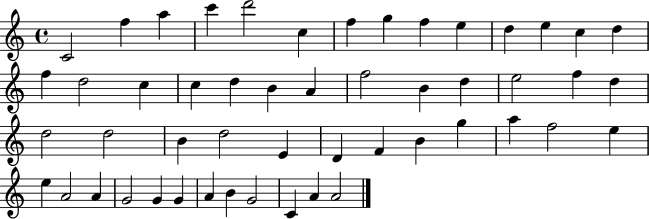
{
  \clef treble
  \time 4/4
  \defaultTimeSignature
  \key c \major
  c'2 f''4 a''4 | c'''4 d'''2 c''4 | f''4 g''4 f''4 e''4 | d''4 e''4 c''4 d''4 | \break f''4 d''2 c''4 | c''4 d''4 b'4 a'4 | f''2 b'4 d''4 | e''2 f''4 d''4 | \break d''2 d''2 | b'4 d''2 e'4 | d'4 f'4 b'4 g''4 | a''4 f''2 e''4 | \break e''4 a'2 a'4 | g'2 g'4 g'4 | a'4 b'4 g'2 | c'4 a'4 a'2 | \break \bar "|."
}